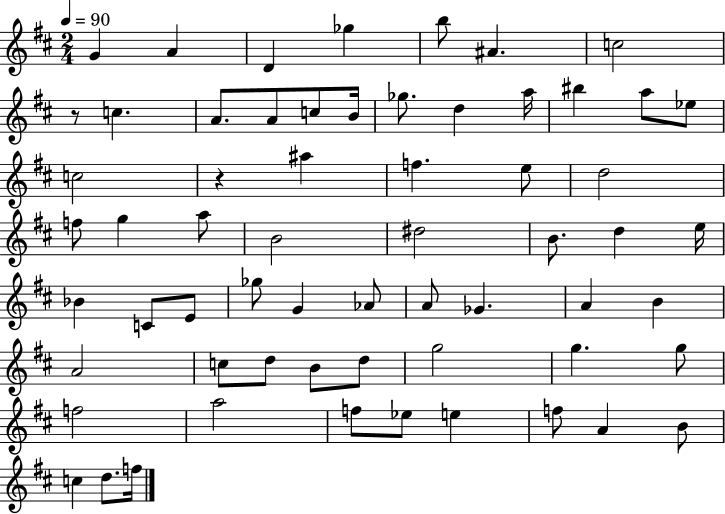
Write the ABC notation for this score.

X:1
T:
M:2/4
L:1/8
Q:1/4=90
K:D
G2 A2 | D2 _g2 | b ^A3 | =c4 |
z =c3 | A3/2 A =c B/2 | _g3/2 d2 a/2 | ^b2 a _e |
=c4 | z2 ^a2 | =f3 e | d4 |
=f g2 a | B4 | ^d4 | B3/2 d2 e/2 |
_B2 =C E | _g =G2 _A | A _G3 | A2 B2 |
A4 | =c d B d | g4 | g3 g |
=f4 | a4 | =f _e =e2 | =f A2 B |
=c2 d3/2 =f/2 |]